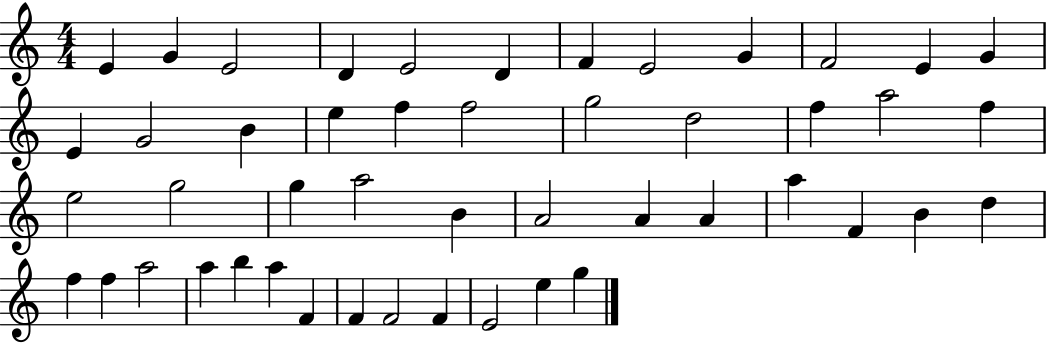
{
  \clef treble
  \numericTimeSignature
  \time 4/4
  \key c \major
  e'4 g'4 e'2 | d'4 e'2 d'4 | f'4 e'2 g'4 | f'2 e'4 g'4 | \break e'4 g'2 b'4 | e''4 f''4 f''2 | g''2 d''2 | f''4 a''2 f''4 | \break e''2 g''2 | g''4 a''2 b'4 | a'2 a'4 a'4 | a''4 f'4 b'4 d''4 | \break f''4 f''4 a''2 | a''4 b''4 a''4 f'4 | f'4 f'2 f'4 | e'2 e''4 g''4 | \break \bar "|."
}